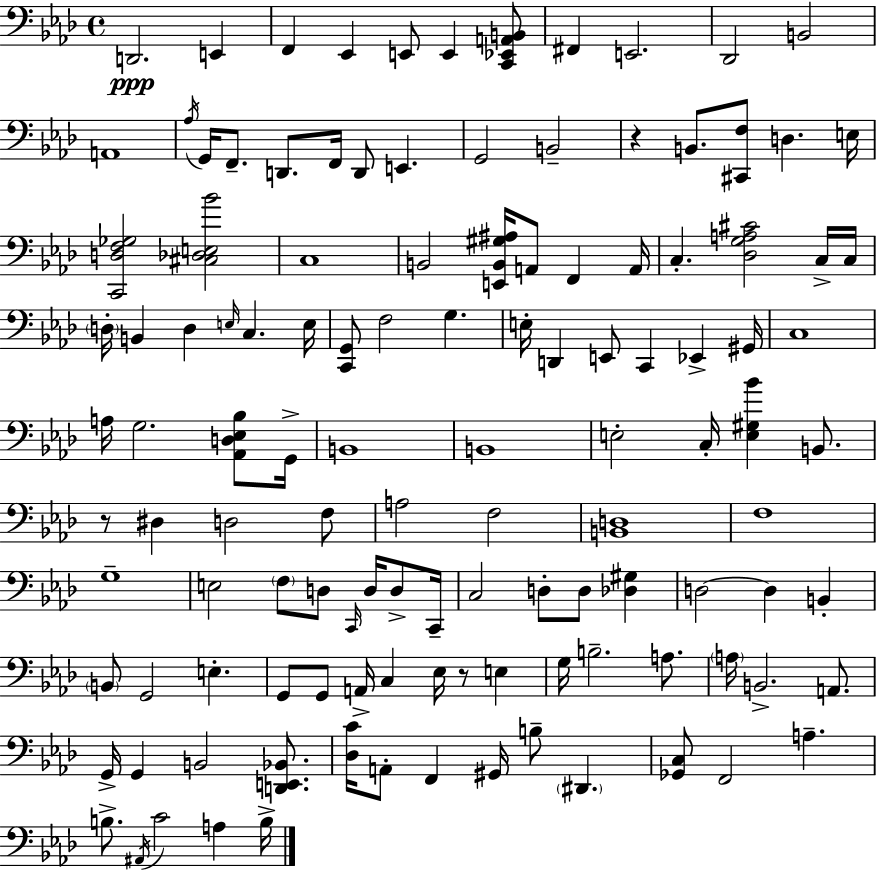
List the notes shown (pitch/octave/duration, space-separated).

D2/h. E2/q F2/q Eb2/q E2/e E2/q [C2,Eb2,A2,B2]/e F#2/q E2/h. Db2/h B2/h A2/w {Ab3/s} G2/s F2/e. D2/e. F2/s D2/e E2/q. G2/h B2/h R/q B2/e. [C#2,F3]/e D3/q. E3/s [C2,D3,F3,Gb3]/h [C#3,Db3,E3,Bb4]/h C3/w B2/h [E2,B2,G#3,A#3]/s A2/e F2/q A2/s C3/q. [Db3,G3,A3,C#4]/h C3/s C3/s D3/s B2/q D3/q {E3/s} C3/q. E3/s [C2,G2]/e F3/h G3/q. E3/s D2/q E2/e C2/q Eb2/q G#2/s C3/w A3/s G3/h. [Ab2,D3,Eb3,Bb3]/e G2/s B2/w B2/w E3/h C3/s [E3,G#3,Bb4]/q B2/e. R/e D#3/q D3/h F3/e A3/h F3/h [B2,D3]/w F3/w G3/w E3/h F3/e D3/e {C2/s} D3/s D3/e C2/s C3/h D3/e D3/e [Db3,G#3]/q D3/h D3/q B2/q B2/e G2/h E3/q. G2/e G2/e A2/s C3/q Eb3/s R/e E3/q G3/s B3/h. A3/e. A3/s B2/h. A2/e. G2/s G2/q B2/h [D2,E2,Bb2]/e. [Db3,C4]/s A2/e F2/q G#2/s B3/e D#2/q. [Gb2,C3]/e F2/h A3/q. B3/e. {A#2/s} C4/h A3/q B3/s